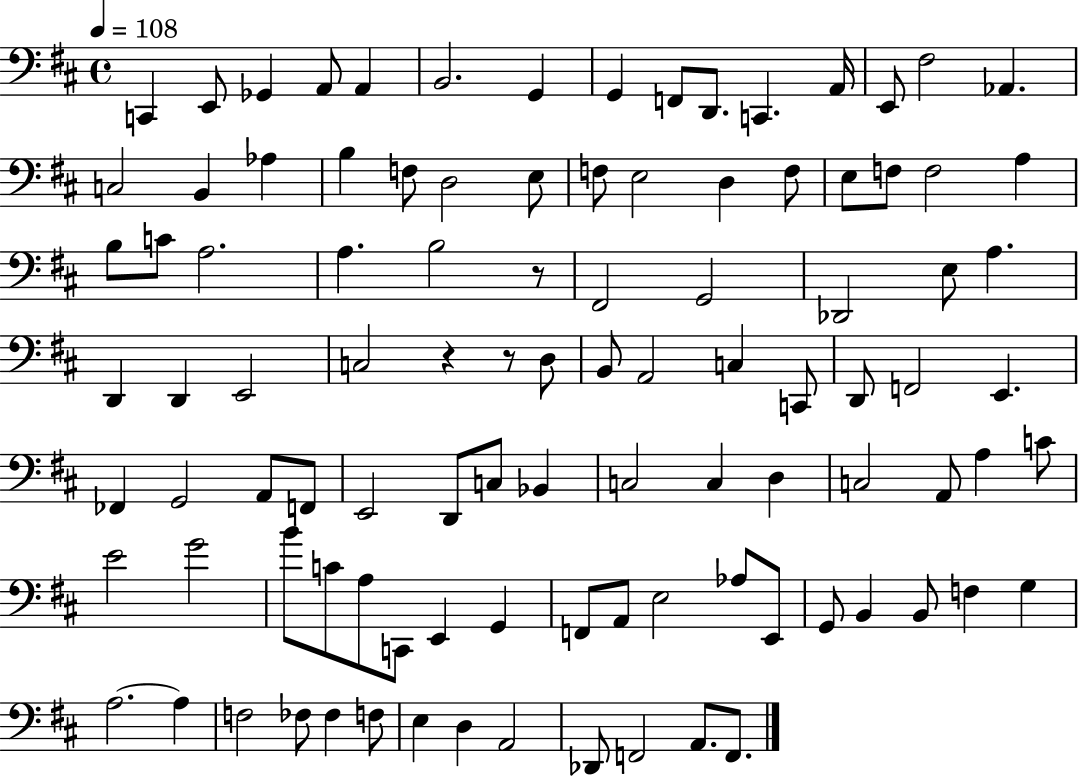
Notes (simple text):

C2/q E2/e Gb2/q A2/e A2/q B2/h. G2/q G2/q F2/e D2/e. C2/q. A2/s E2/e F#3/h Ab2/q. C3/h B2/q Ab3/q B3/q F3/e D3/h E3/e F3/e E3/h D3/q F3/e E3/e F3/e F3/h A3/q B3/e C4/e A3/h. A3/q. B3/h R/e F#2/h G2/h Db2/h E3/e A3/q. D2/q D2/q E2/h C3/h R/q R/e D3/e B2/e A2/h C3/q C2/e D2/e F2/h E2/q. Fb2/q G2/h A2/e F2/e E2/h D2/e C3/e Bb2/q C3/h C3/q D3/q C3/h A2/e A3/q C4/e E4/h G4/h B4/e C4/e A3/e C2/e E2/q G2/q F2/e A2/e E3/h Ab3/e E2/e G2/e B2/q B2/e F3/q G3/q A3/h. A3/q F3/h Fb3/e Fb3/q F3/e E3/q D3/q A2/h Db2/e F2/h A2/e. F2/e.